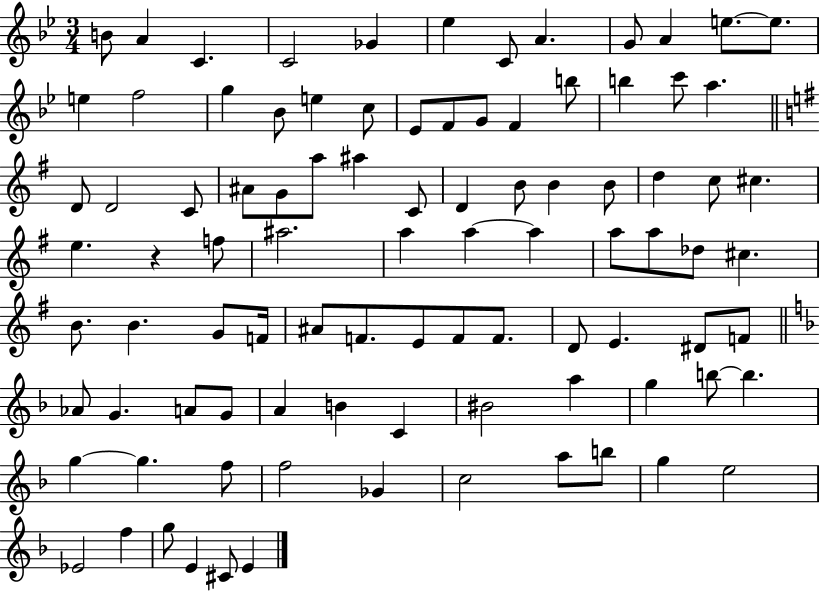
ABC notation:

X:1
T:
M:3/4
L:1/8
K:Bb
=B A2 C3 | C4 _G2 | e2 C A3 | G A2 =e3/2- =e3/2 |
=e2 f4 | g2 B =e2 c | E F G F2 =b | =b2 c' a3 ||
K:G
D D4 C | ^A G =a ^a2 C | D2 B B2 B | d2 c ^c3 |
e3 z2 =f | ^a6 | a2 a2- a2 | a a _d ^c3 |
B3/2 B3 G =F/2 | ^A =F3/2 E =F =F3/2 | D E3 ^D =F ||
K:F
_A G3 =A G | A2 =B2 C2 | ^B4 a2 | g2 =b- =b3 |
g2- g3 f | f4 _G2 | c4 a =b | g2 e4 |
_E4 f2 | g E2 ^C E2 |]